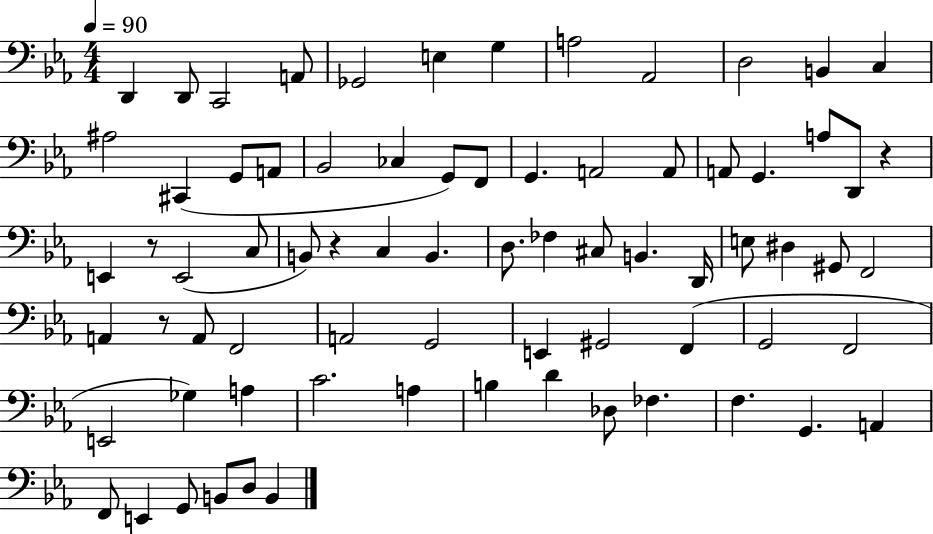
D2/q D2/e C2/h A2/e Gb2/h E3/q G3/q A3/h Ab2/h D3/h B2/q C3/q A#3/h C#2/q G2/e A2/e Bb2/h Cb3/q G2/e F2/e G2/q. A2/h A2/e A2/e G2/q. A3/e D2/e R/q E2/q R/e E2/h C3/e B2/e R/q C3/q B2/q. D3/e. Fb3/q C#3/e B2/q. D2/s E3/e D#3/q G#2/e F2/h A2/q R/e A2/e F2/h A2/h G2/h E2/q G#2/h F2/q G2/h F2/h E2/h Gb3/q A3/q C4/h. A3/q B3/q D4/q Db3/e Fb3/q. F3/q. G2/q. A2/q F2/e E2/q G2/e B2/e D3/e B2/q